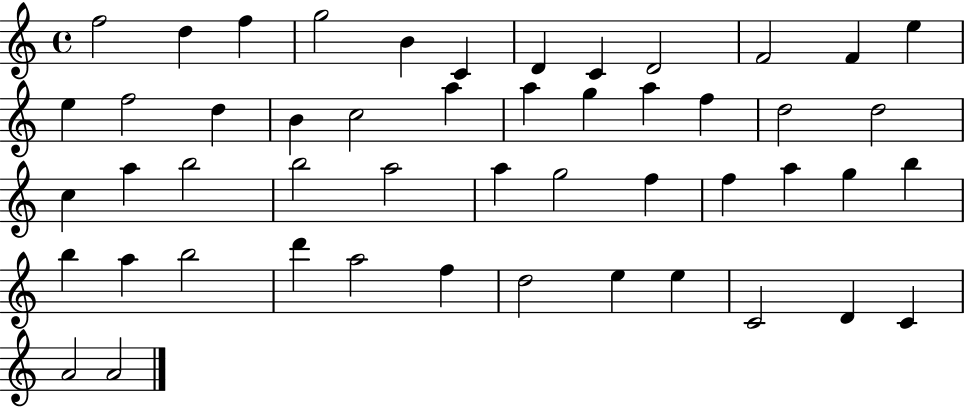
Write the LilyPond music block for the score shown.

{
  \clef treble
  \time 4/4
  \defaultTimeSignature
  \key c \major
  f''2 d''4 f''4 | g''2 b'4 c'4 | d'4 c'4 d'2 | f'2 f'4 e''4 | \break e''4 f''2 d''4 | b'4 c''2 a''4 | a''4 g''4 a''4 f''4 | d''2 d''2 | \break c''4 a''4 b''2 | b''2 a''2 | a''4 g''2 f''4 | f''4 a''4 g''4 b''4 | \break b''4 a''4 b''2 | d'''4 a''2 f''4 | d''2 e''4 e''4 | c'2 d'4 c'4 | \break a'2 a'2 | \bar "|."
}